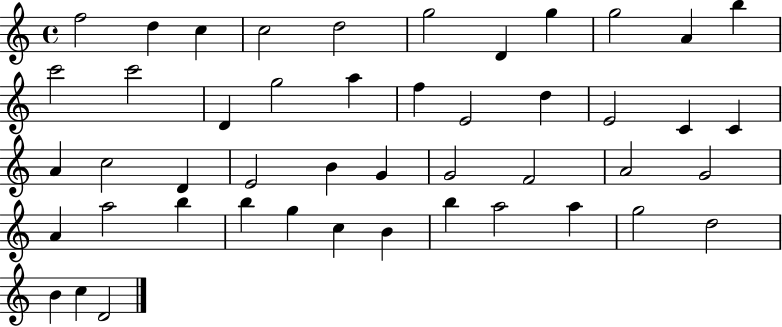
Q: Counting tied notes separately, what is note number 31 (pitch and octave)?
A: A4